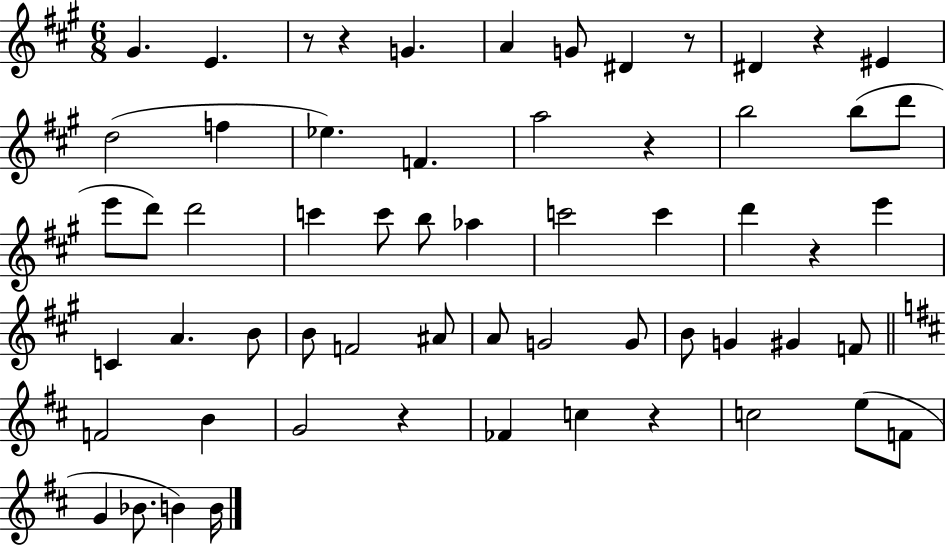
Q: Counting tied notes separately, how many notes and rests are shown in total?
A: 60